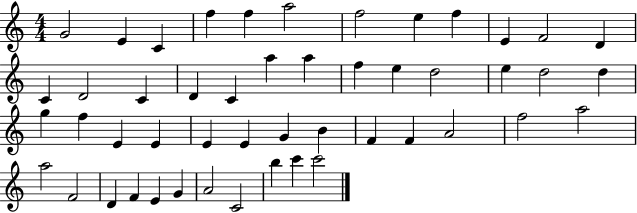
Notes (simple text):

G4/h E4/q C4/q F5/q F5/q A5/h F5/h E5/q F5/q E4/q F4/h D4/q C4/q D4/h C4/q D4/q C4/q A5/q A5/q F5/q E5/q D5/h E5/q D5/h D5/q G5/q F5/q E4/q E4/q E4/q E4/q G4/q B4/q F4/q F4/q A4/h F5/h A5/h A5/h F4/h D4/q F4/q E4/q G4/q A4/h C4/h B5/q C6/q C6/h